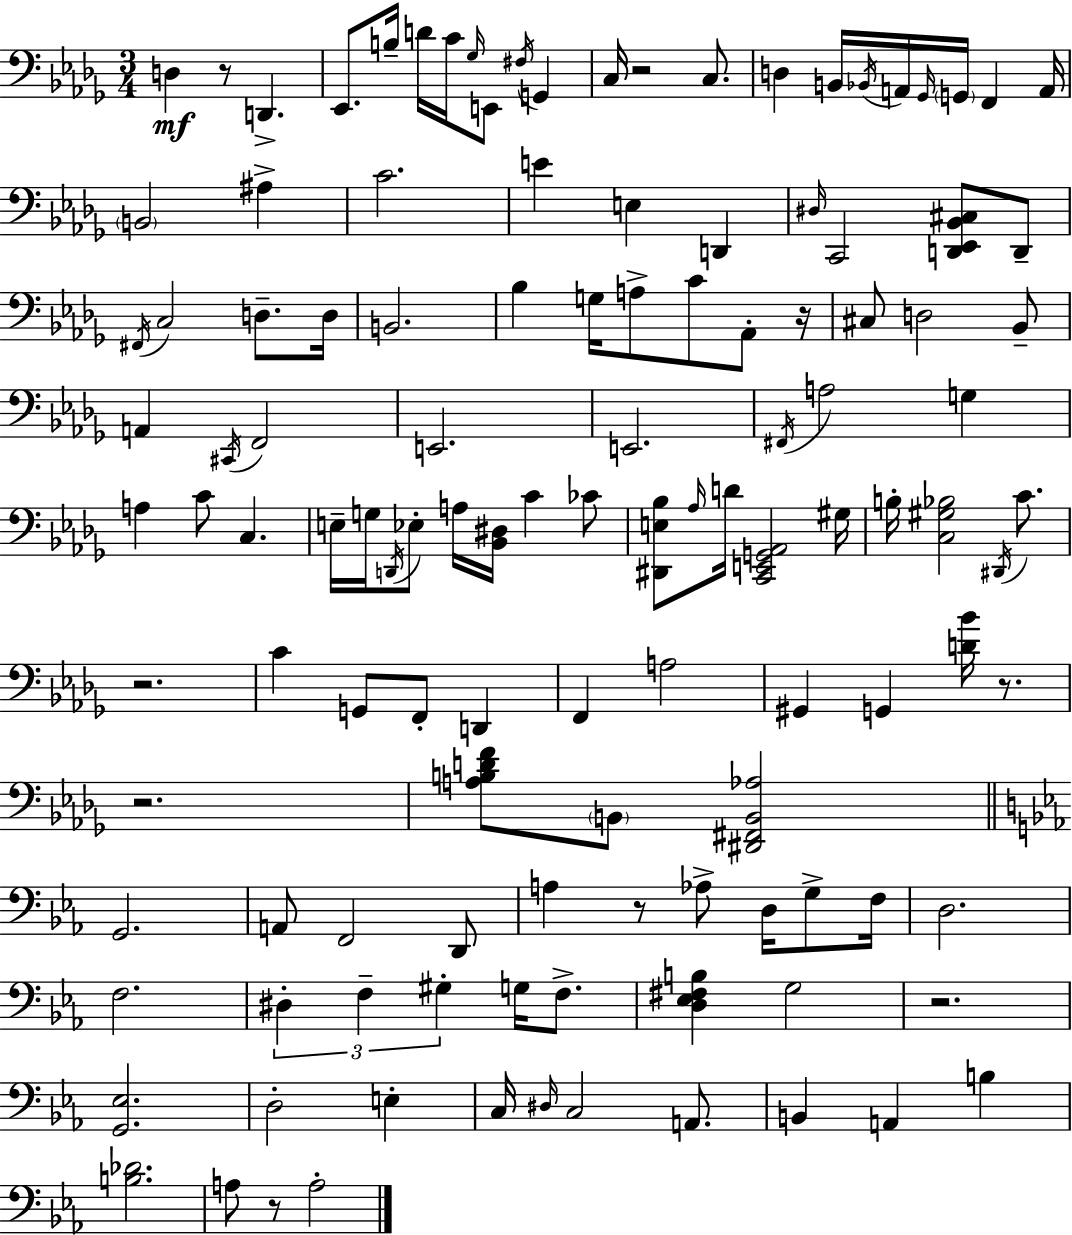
X:1
T:
M:3/4
L:1/8
K:Bbm clef=bass
!mf!=D,2 z !accent!=D,,3 | E,,3/2 !tenuto!=B,/2 =D/2 C/2 {G,/2} =E,, {/^F,/2} =G,,2 | C,/2 z4 C,3/2 | =D,2 =B,,/2 {/_B,,/2} =A,,/2 {G,,/2} =G,,/2 F,,2 =A,,/2 |
=B,,4 !accent!^A,2 | C6 | =E2 =E,2 =D,,2 | {^D,/2} C,,4 [=D,,E,,B,,^C,] !tenuto!=D,, |
{/^F,,/2} C,4 !tenuto!=D,3/2 =D,/2 | =B,,6 | B,2 =G,/2 !accent!=A, C ._A,, z/2 | ^C, =D,4 !tenuto!B,, |
=A,,2 {/^C,,/2} F,,4 | =E,,6 | =E,,6 | {/^F,,/2} =A,4 =G,2 |
=A,2 C C,3 | !tenuto!=E,/2 =G,/2 {/=D,,/2} ._E, =A,/2 [B,,^D,]/2 C2 _C | [^D,,=E,B,] {A,/2} =D/2 [C,,=E,,=G,,A,,]4 ^G,/2 | .=B,/2 [C,^G,_B,]4 {/^D,,/2} C3/2 |
z6 | C2 =G,, .F,, =D,,2 | F,,2 =A,4 | ^G,,2 =G,,2 [=DB]/2 z3/2 |
z6 | [=A,=B,=DF] =B,, [^D,,^F,,=B,,_A,]4 ||
K:Eb clef=bass
G,,6 | =A,, F,,4 D,, | =A,2 z !accent!_A, D,/2 !accent!G, F,/2 | D,6 |
F,6 | (3.^D,2 !tenuto!F,2 .^G,2 =G,/2 !accent!F,3/2 | [D,E,^F,=B,]2 G,4 | z6 |
[G,,E,]6 | .D,4 .=E,2 | C,/2 {^D,/2} C,4 =A,,3/2 | =B,,2 =A,,2 =B,2 |
[=B,_D]6 | =A, z .=A,4 |]